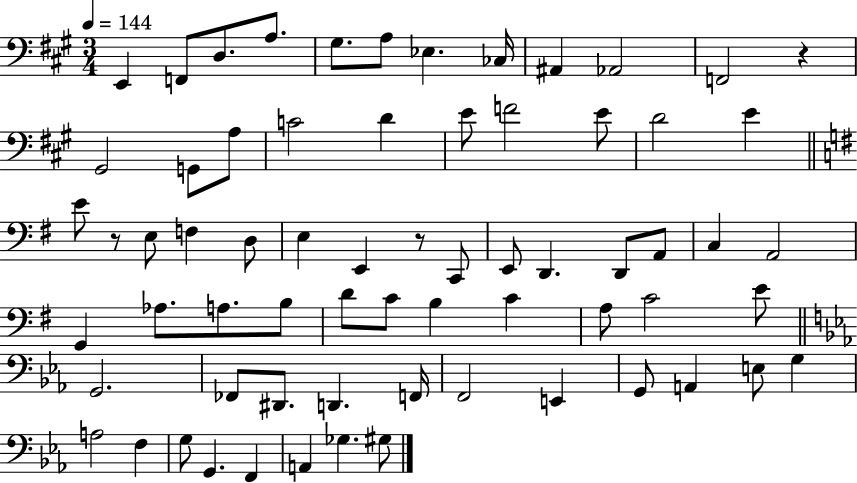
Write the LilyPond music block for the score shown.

{
  \clef bass
  \numericTimeSignature
  \time 3/4
  \key a \major
  \tempo 4 = 144
  e,4 f,8 d8. a8. | gis8. a8 ees4. ces16 | ais,4 aes,2 | f,2 r4 | \break gis,2 g,8 a8 | c'2 d'4 | e'8 f'2 e'8 | d'2 e'4 | \break \bar "||" \break \key e \minor e'8 r8 e8 f4 d8 | e4 e,4 r8 c,8 | e,8 d,4. d,8 a,8 | c4 a,2 | \break g,4 aes8. a8. b8 | d'8 c'8 b4 c'4 | a8 c'2 e'8 | \bar "||" \break \key ees \major g,2. | fes,8 dis,8. d,4. f,16 | f,2 e,4 | g,8 a,4 e8 g4 | \break a2 f4 | g8 g,4. f,4 | a,4 ges4. gis8 | \bar "|."
}